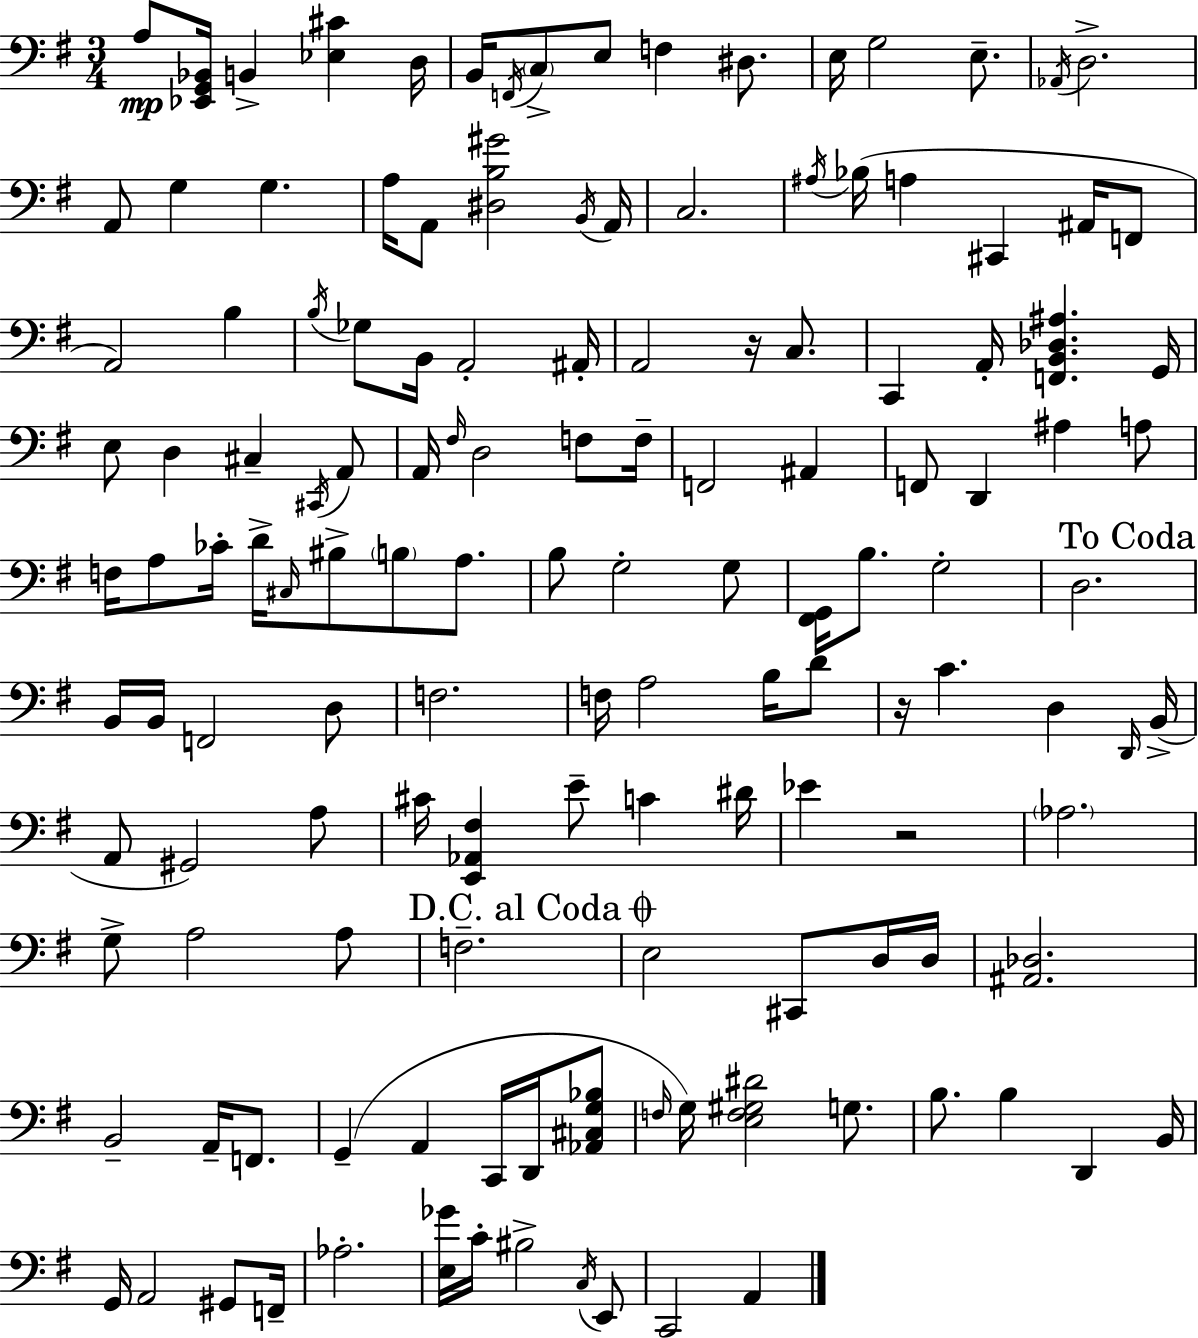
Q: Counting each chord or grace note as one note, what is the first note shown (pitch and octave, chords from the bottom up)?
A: A3